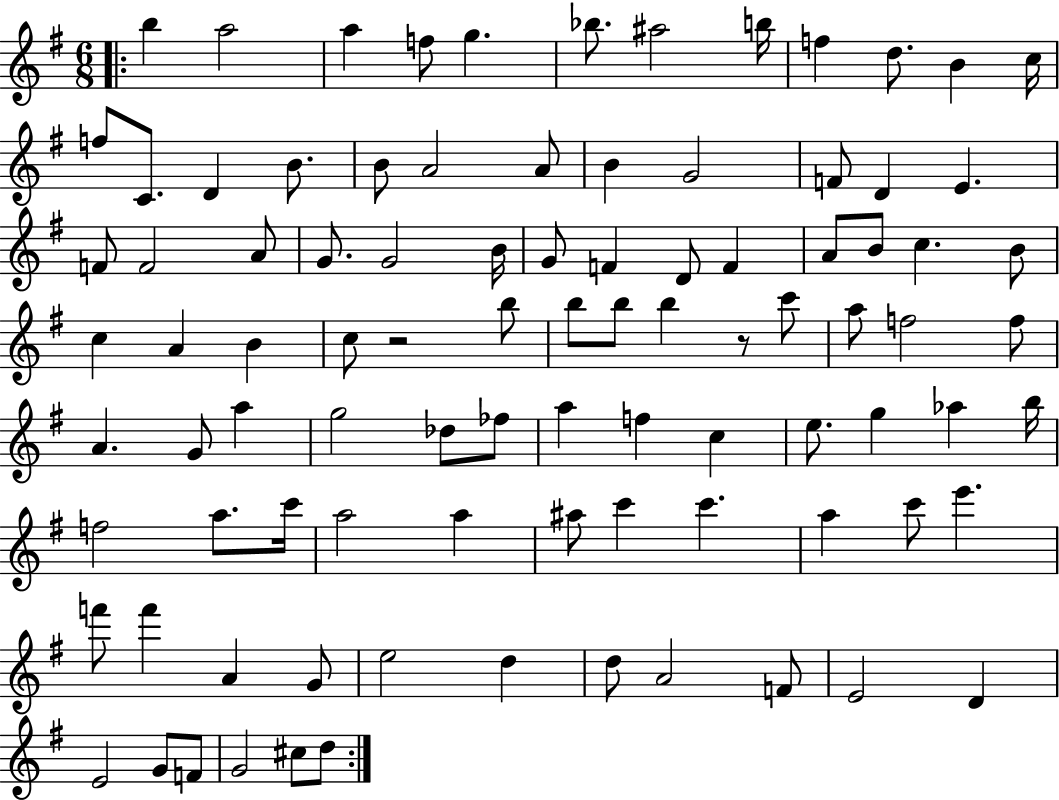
X:1
T:
M:6/8
L:1/8
K:G
|: b2 a4 | a2 =f g3 | _b3/2 ^a4 =b/2 | =f2 d3/2 B2 c/2 |
=f C3/2 D2 B3/2 | B A4 A | B2 G4 | =F D2 E3 |
=F =F4 A | G3/2 G4 B/2 | G =F2 D =F2 | A B c3 B |
c2 A2 B2 | c z4 b | b b b2 z c' | a =f4 =f |
A3 G a2 | g4 _d _f | a2 =f2 c2 | e3/2 g2 _a2 b/2 |
=f4 a3/2 c'/2 | a4 a2 | ^a c'2 c'3 | a2 c' e'3 |
=f' =f'2 A2 G | e4 d2 | d A4 =F | E4 D2 |
E4 G =F | G4 ^c d :|